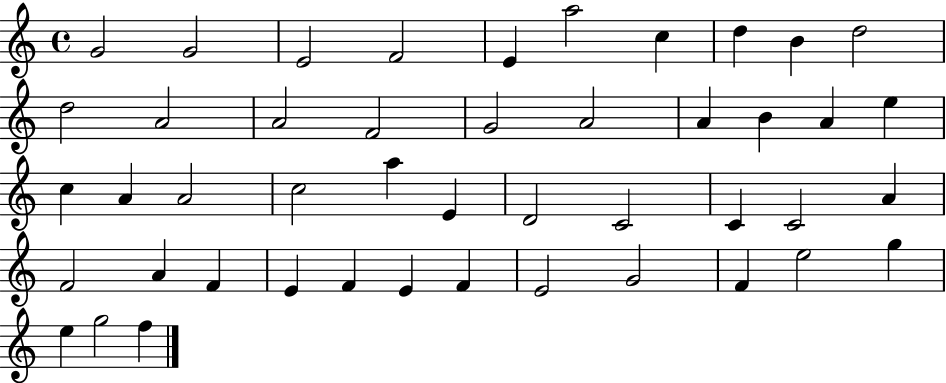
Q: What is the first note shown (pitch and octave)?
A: G4